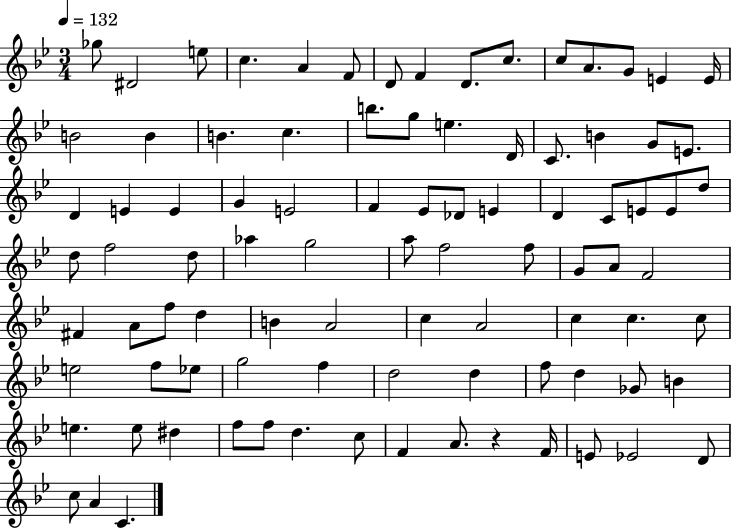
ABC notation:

X:1
T:
M:3/4
L:1/8
Q:1/4=132
K:Bb
_g ^D4 =e | c3 A2 F | D F2 D3/2 c3/2 | c A3/2 G =E2 =E/2 |
=B4 =B2 | =B3 c3 | =b3/2 g =e3 D/2 | C3/2 =B2 G =E3/2 |
D2 =E2 =E2 | G2 =E4 | F2 E _D =E2 | D2 C =E =E d |
d f4 d | _a2 g4 | a f4 f | G A F4 |
^F2 A =f d2 | =B2 A4 | c2 A4 | c2 c3 c |
=e4 f _e | g4 f2 | d4 d2 | f d2 _G =B2 |
=e3 =e ^d2 | f f d3 c | F2 A3/2 z2 F/2 | =E _E4 D |
c A2 C3 |]